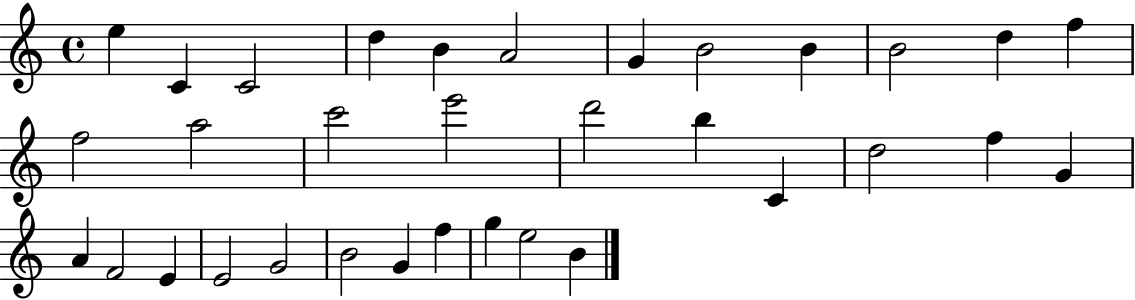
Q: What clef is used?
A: treble